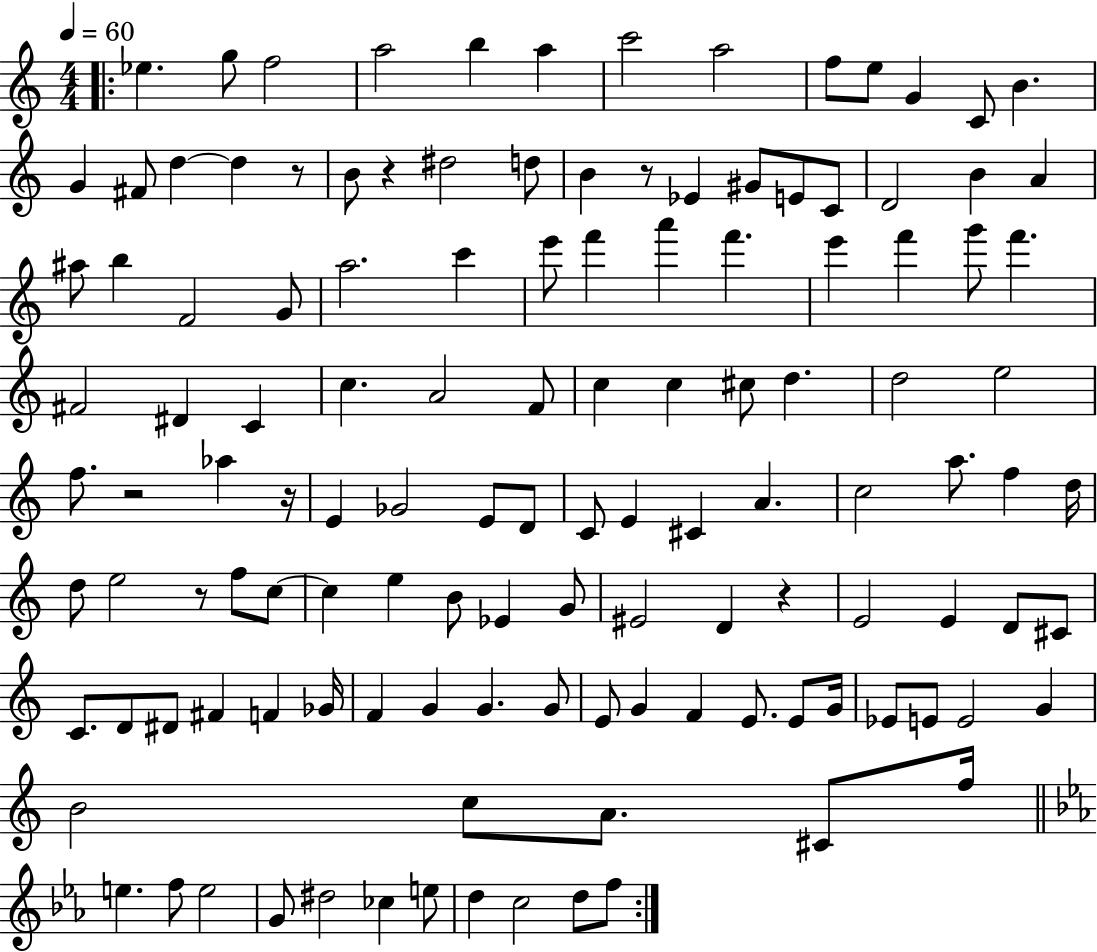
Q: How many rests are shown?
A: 7